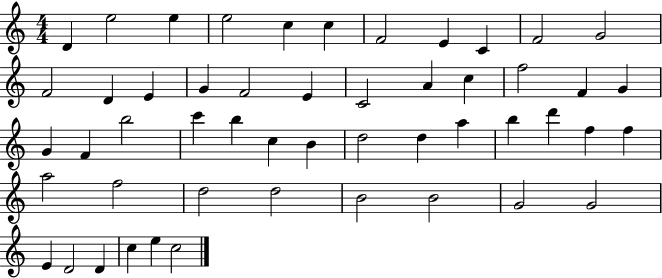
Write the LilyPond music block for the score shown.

{
  \clef treble
  \numericTimeSignature
  \time 4/4
  \key c \major
  d'4 e''2 e''4 | e''2 c''4 c''4 | f'2 e'4 c'4 | f'2 g'2 | \break f'2 d'4 e'4 | g'4 f'2 e'4 | c'2 a'4 c''4 | f''2 f'4 g'4 | \break g'4 f'4 b''2 | c'''4 b''4 c''4 b'4 | d''2 d''4 a''4 | b''4 d'''4 f''4 f''4 | \break a''2 f''2 | d''2 d''2 | b'2 b'2 | g'2 g'2 | \break e'4 d'2 d'4 | c''4 e''4 c''2 | \bar "|."
}